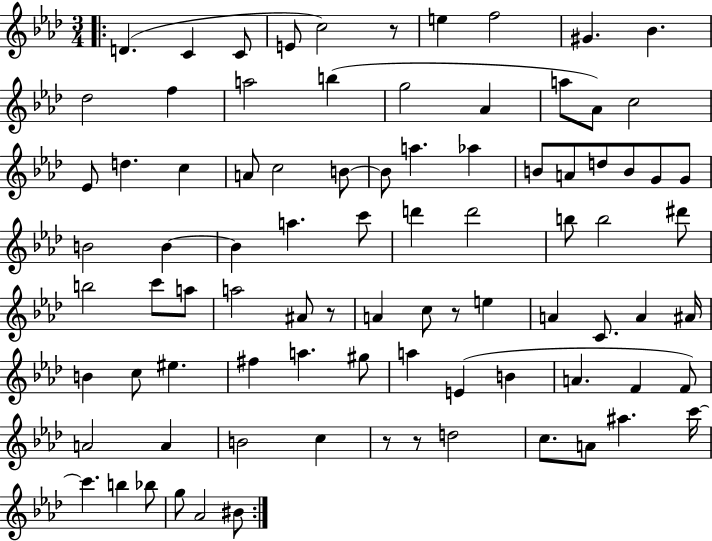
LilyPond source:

{
  \clef treble
  \numericTimeSignature
  \time 3/4
  \key aes \major
  \repeat volta 2 { \bar ".|:" d'4.( c'4 c'8 | e'8 c''2) r8 | e''4 f''2 | gis'4. bes'4. | \break des''2 f''4 | a''2 b''4( | g''2 aes'4 | a''8 aes'8) c''2 | \break ees'8 d''4. c''4 | a'8 c''2 b'8~ | b'8 a''4. aes''4 | b'8 a'8 d''8 b'8 g'8 g'8 | \break b'2 b'4~ | b'4 a''4. c'''8 | d'''4 d'''2 | b''8 b''2 dis'''8 | \break b''2 c'''8 a''8 | a''2 ais'8 r8 | a'4 c''8 r8 e''4 | a'4 c'8. a'4 ais'16 | \break b'4 c''8 eis''4. | fis''4 a''4. gis''8 | a''4 e'4( b'4 | a'4. f'4 f'8) | \break a'2 a'4 | b'2 c''4 | r8 r8 d''2 | c''8. a'8 ais''4. c'''16~ | \break c'''4. b''4 bes''8 | g''8 aes'2 bis'8 | }
}